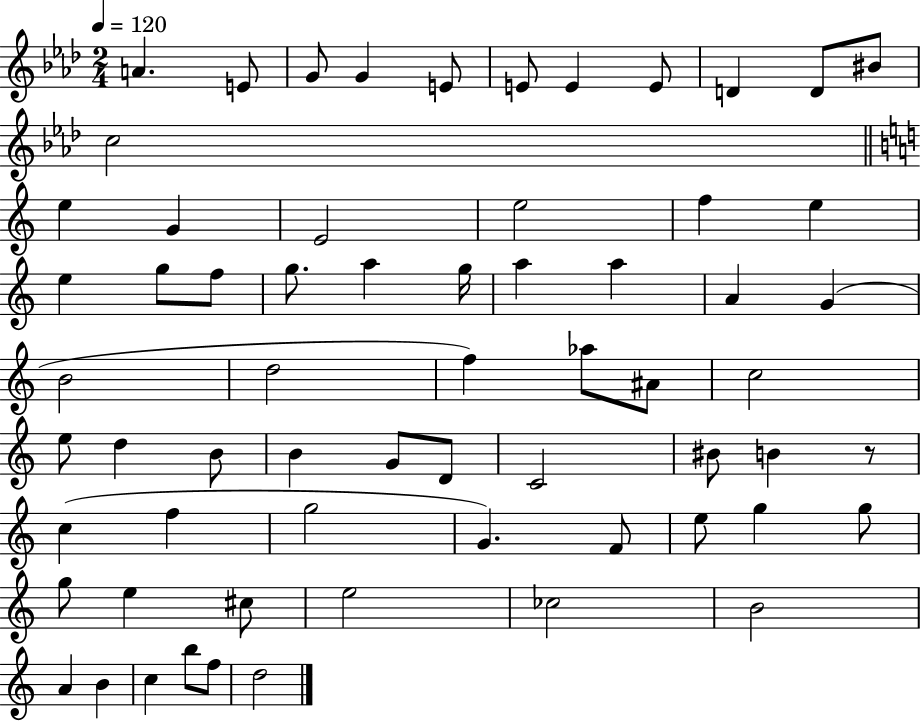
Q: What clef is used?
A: treble